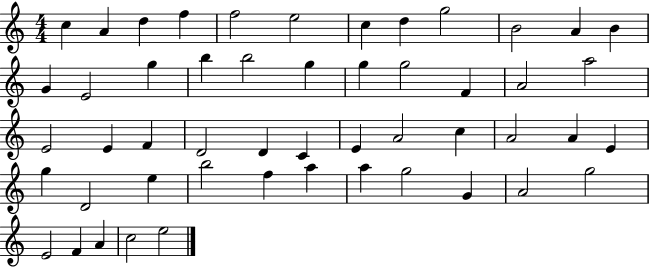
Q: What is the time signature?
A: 4/4